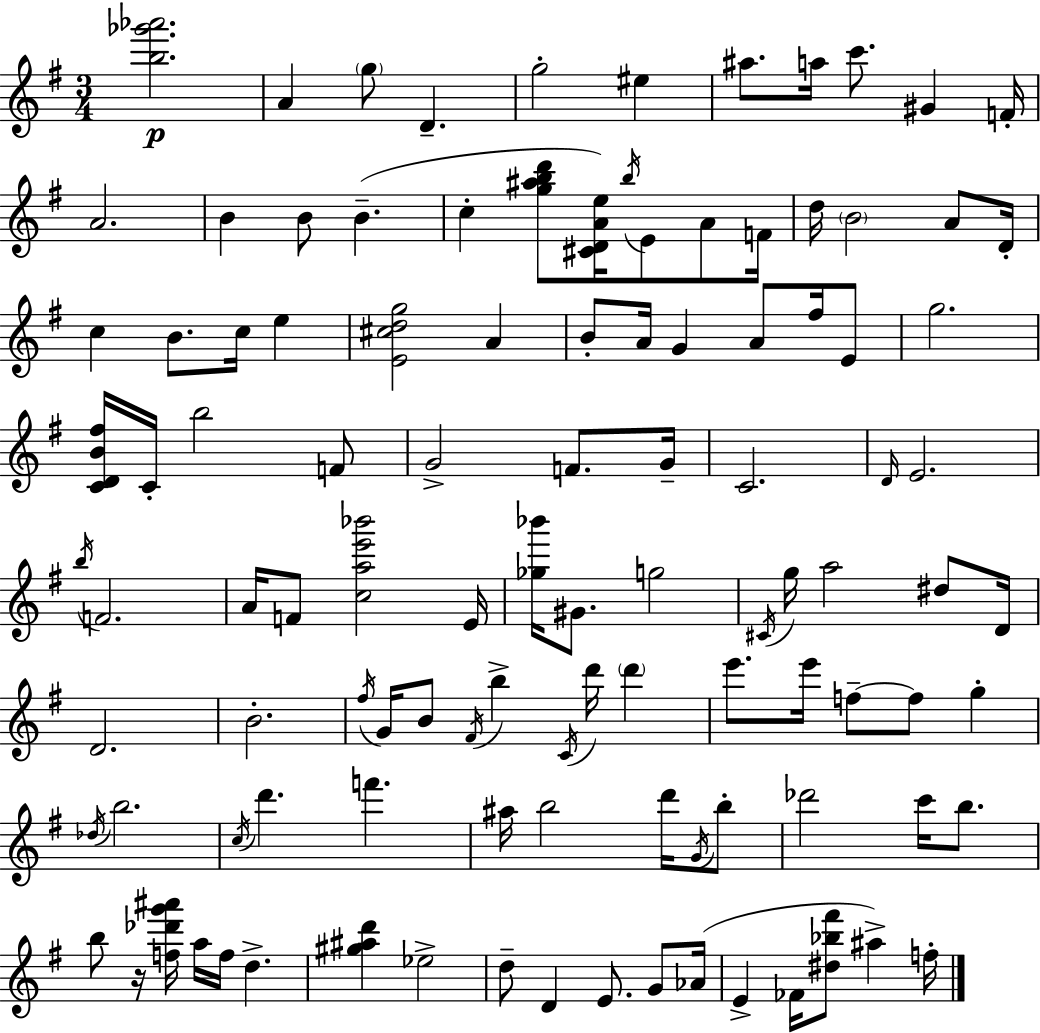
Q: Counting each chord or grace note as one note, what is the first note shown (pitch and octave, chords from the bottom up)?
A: [B5,Gb6,Ab6]